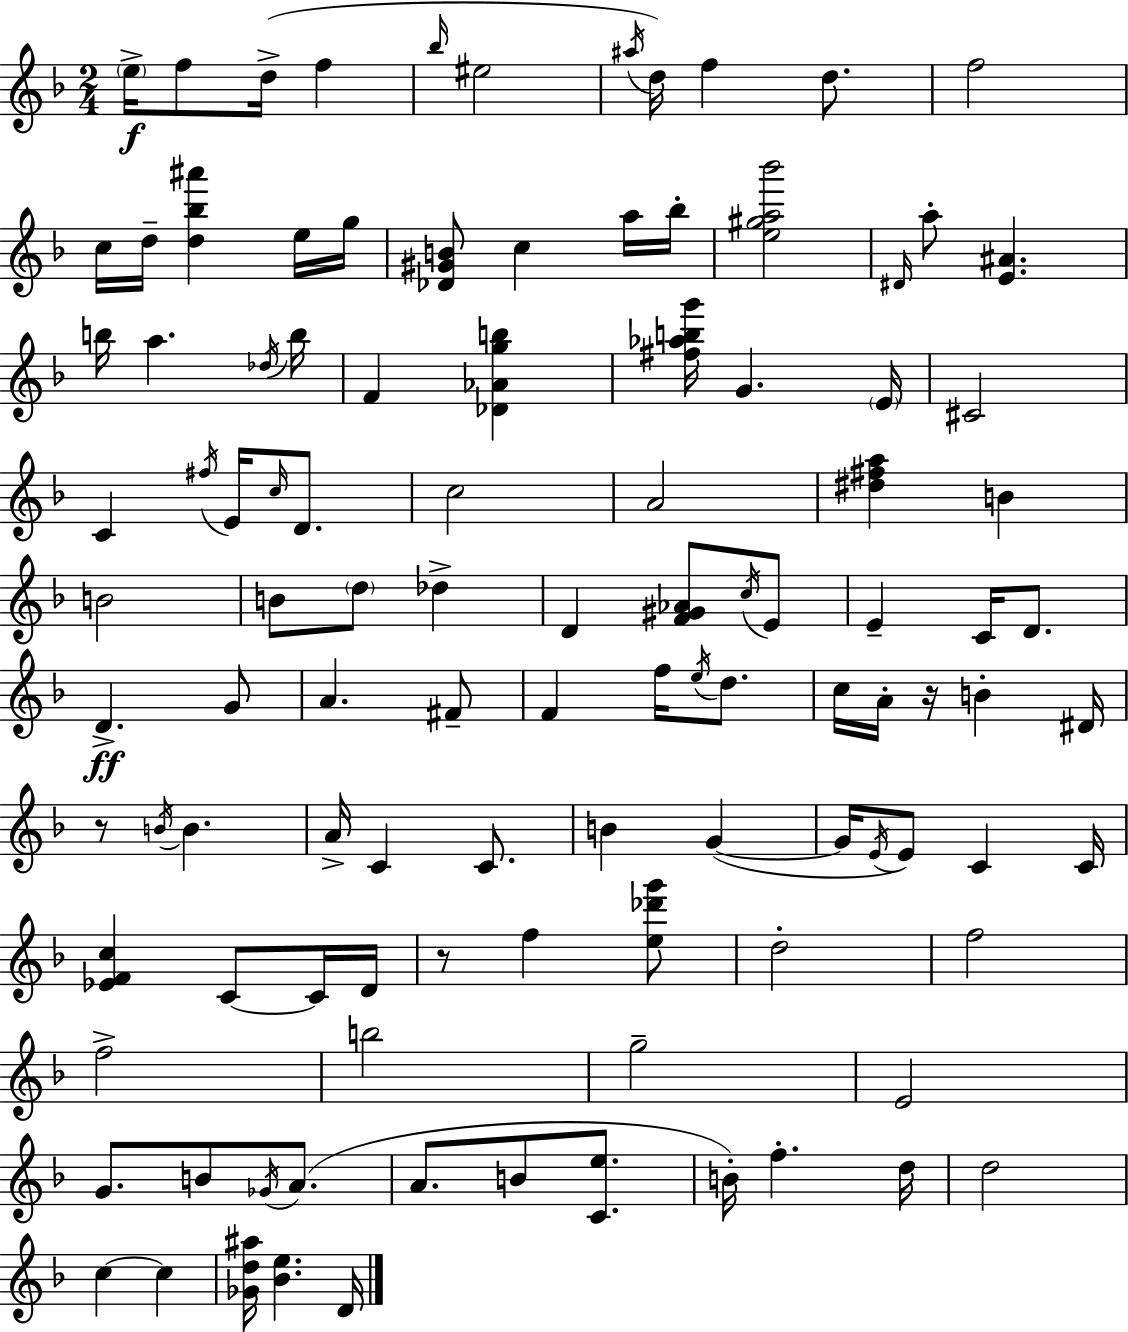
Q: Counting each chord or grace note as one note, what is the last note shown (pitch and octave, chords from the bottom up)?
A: D4